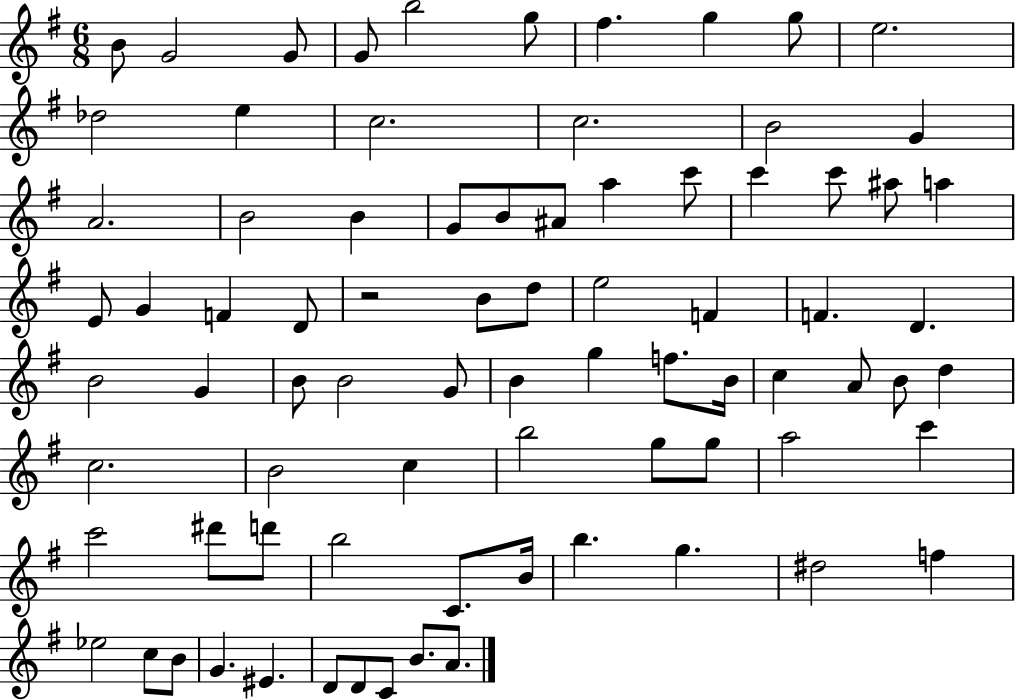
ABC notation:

X:1
T:
M:6/8
L:1/8
K:G
B G4 G | G b4 g | f3 g2 g | e6 |
_d4 e2 | c6 | c6 | B4 G2 |
A6 | B4 B2 | G B ^A =a2 c' | c'2 c' ^a =a2 |
E G2 =F2 D | z4 B d | e4 =F2 | =F3 D3 |
B4 G2 | B B4 G | B2 g2 =f3/2 B/2 | c2 A B d2 |
c6 | B4 c2 | b4 g g | a4 c'2 |
c'4 ^d' =d' | b4 C3/2 B/2 | b3 g3 | ^d4 =f2 |
_e4 c B | G3 ^E3 | D D C B3/2 A3/2 |]